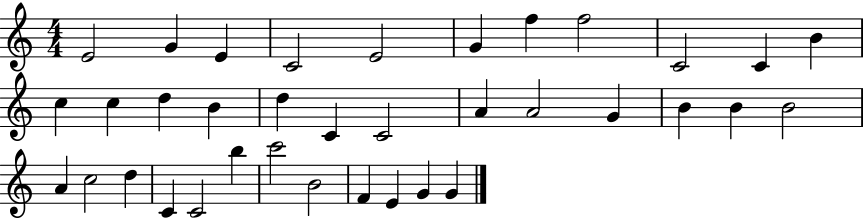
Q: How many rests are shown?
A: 0